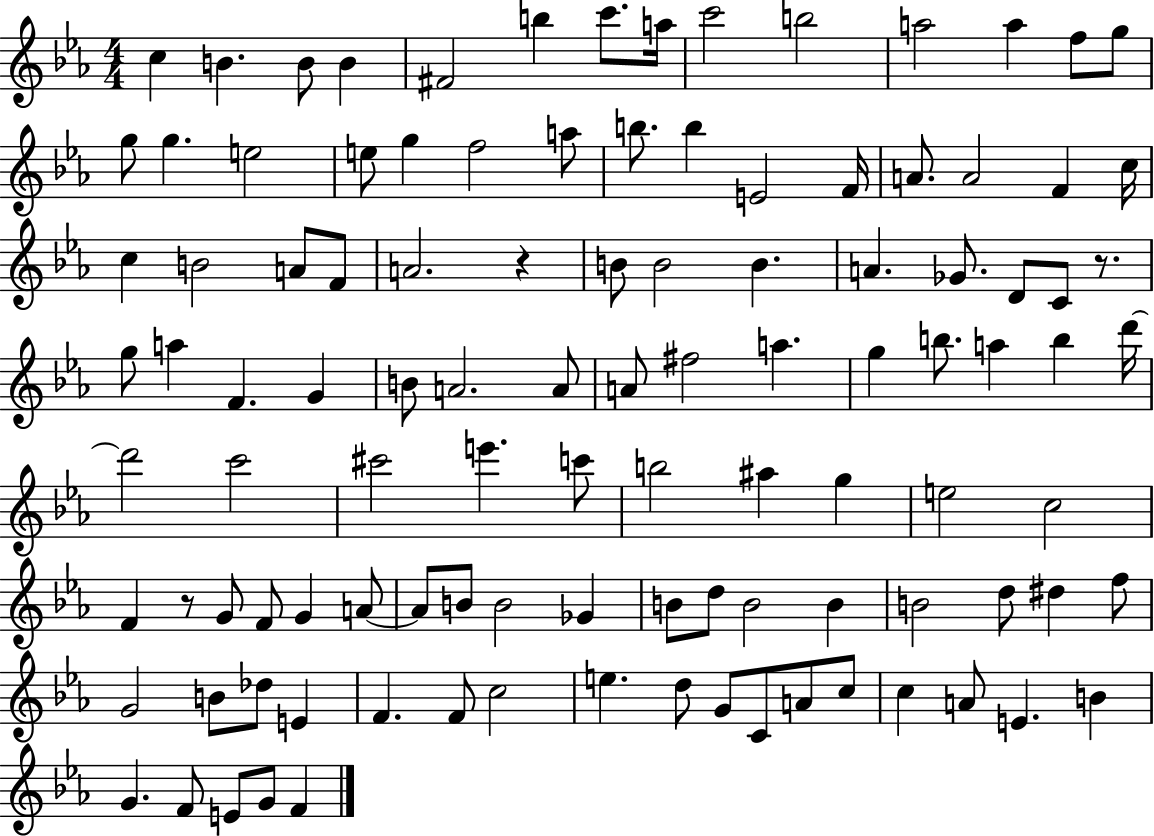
X:1
T:
M:4/4
L:1/8
K:Eb
c2 =B3 =B =B2 | ^F4 =b2 c'3/2 =a/2 | c'4 =b4 | =a4 =a2 f g |
g g3 =e4 | =e g2 f4 =a | =b3/2 =b2 =E4 F/2 | =A3/2 =A4 F2 c/2 |
c2 =B4 =A F | =A6 z2 | =B =B4 =B3 | =A3 _G3/2 D C z3/2 |
g =a2 F3 G2 | =B =A6 =A | =A ^f4 =a3 | g2 =b3/2 =a2 =b2 d'/2- |
d'4 c'4 | ^c'4 =e'3 =c' | =b4 ^a2 g2 | =e4 c4 |
F2 z G F G2 =A- | =A =B =B4 _G2 | =B d =B4 =B2 | =B4 d ^d2 f |
G4 =B _d =E2 | F3 F c4 | =e3 d G C =A c | c2 =A =E3 =B2 |
G3 F =E G F2 |]